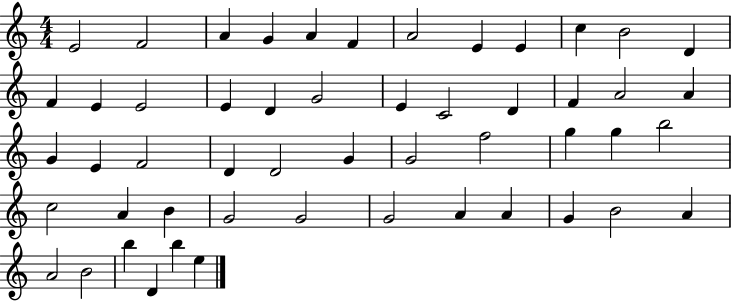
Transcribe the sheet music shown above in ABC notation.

X:1
T:
M:4/4
L:1/8
K:C
E4 F4 | A2 G2 A2 F2 | A4 E2 E2 | c2 B4 D2 |
F2 E2 E4 | E2 D2 G4 | E2 C4 D2 | F2 A4 A2 |
G2 E2 F4 | D2 D4 G2 | G4 f4 | g2 g2 b4 |
c4 A2 B2 | G4 G4 | G4 A2 A2 | G2 B4 A2 |
A4 B4 | b2 D2 b2 e2 |]